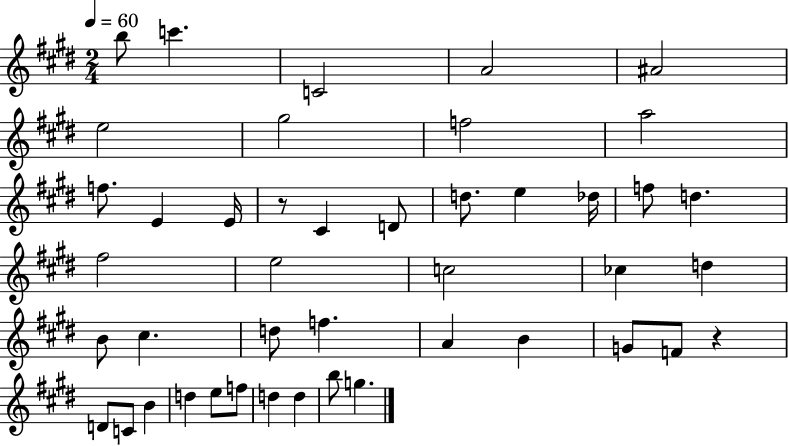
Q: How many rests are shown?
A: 2